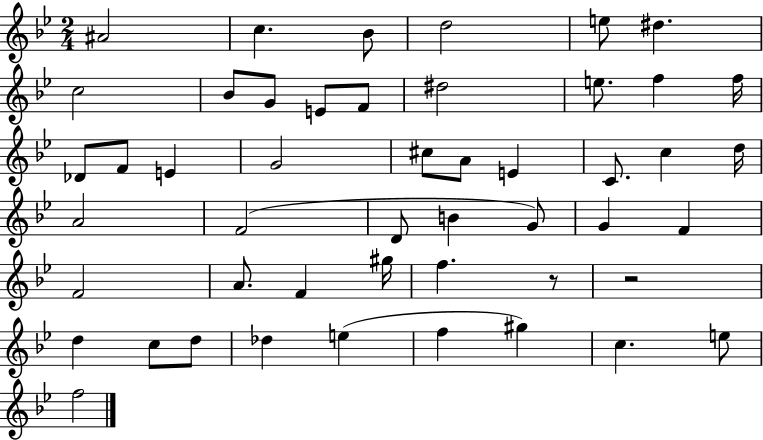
A#4/h C5/q. Bb4/e D5/h E5/e D#5/q. C5/h Bb4/e G4/e E4/e F4/e D#5/h E5/e. F5/q F5/s Db4/e F4/e E4/q G4/h C#5/e A4/e E4/q C4/e. C5/q D5/s A4/h F4/h D4/e B4/q G4/e G4/q F4/q F4/h A4/e. F4/q G#5/s F5/q. R/e R/h D5/q C5/e D5/e Db5/q E5/q F5/q G#5/q C5/q. E5/e F5/h